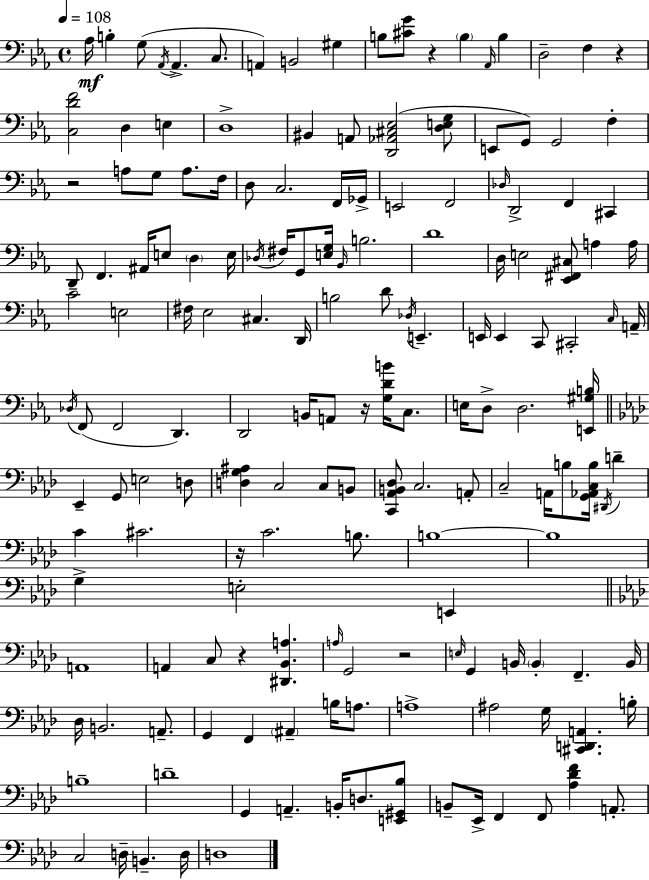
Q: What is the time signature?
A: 4/4